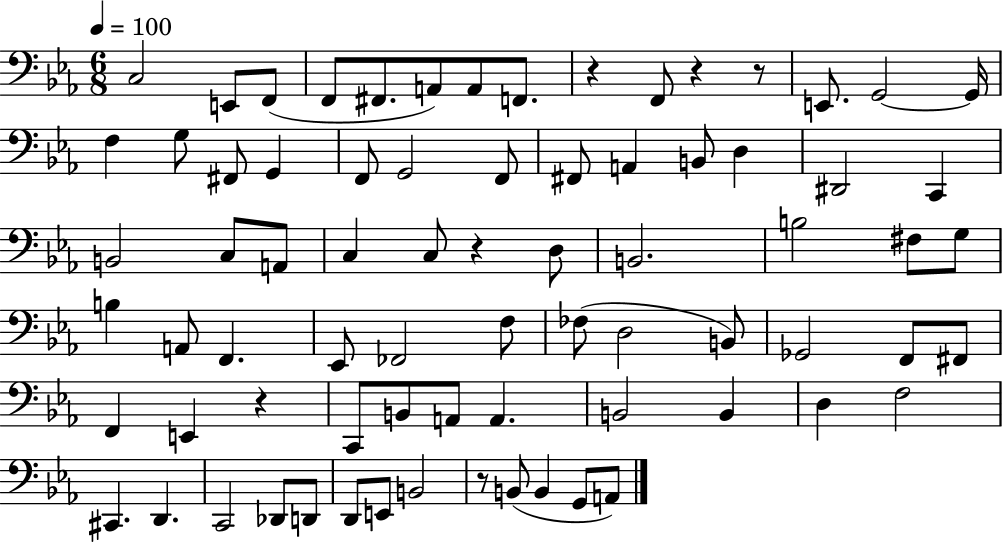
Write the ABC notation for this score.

X:1
T:
M:6/8
L:1/8
Q:1/4=100
K:Eb clef=bass
C,4 =E,, (F,, | F,, ^F,,3/2 =A,,) =A,, =F,,3/2 | z2 F,, z2 z | =E,,3/2 G,,4- G,,/2 |
F,2 G, ^F,, G,,2 | F,, G,,4 F,, | ^F,, =A,,2 =B,, D,2 | ^D,,4 C,,2 |
=B,,4 C, =A,, | C,2 C, z2 D, | =B,,6 | =B,4 ^F, G, |
=B,2 =A,, F,,3 | E,, _F,,4 =F, | (_F, D,4 =B,,) | _G,,4 F,, ^F,, |
F,,2 =E,,2 z2 | C,, =B,, =A,, =A,,3 | =B,,4 =B,,2 | D,2 F,4 |
^C,,3 D,,3 | C,,4 _D,, =D,, | D,, =E,, =B,,4 | z (=B,, =B,,2 G,, =A,,) |]